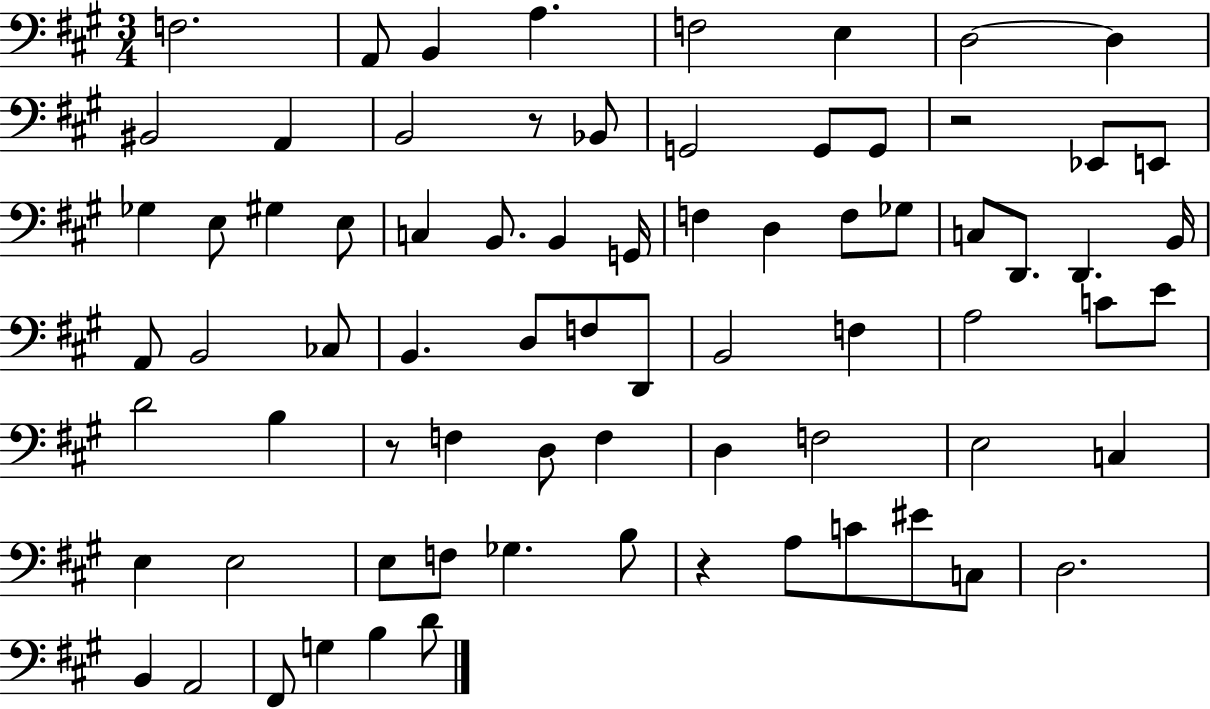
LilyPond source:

{
  \clef bass
  \numericTimeSignature
  \time 3/4
  \key a \major
  f2. | a,8 b,4 a4. | f2 e4 | d2~ d4 | \break bis,2 a,4 | b,2 r8 bes,8 | g,2 g,8 g,8 | r2 ees,8 e,8 | \break ges4 e8 gis4 e8 | c4 b,8. b,4 g,16 | f4 d4 f8 ges8 | c8 d,8. d,4. b,16 | \break a,8 b,2 ces8 | b,4. d8 f8 d,8 | b,2 f4 | a2 c'8 e'8 | \break d'2 b4 | r8 f4 d8 f4 | d4 f2 | e2 c4 | \break e4 e2 | e8 f8 ges4. b8 | r4 a8 c'8 eis'8 c8 | d2. | \break b,4 a,2 | fis,8 g4 b4 d'8 | \bar "|."
}